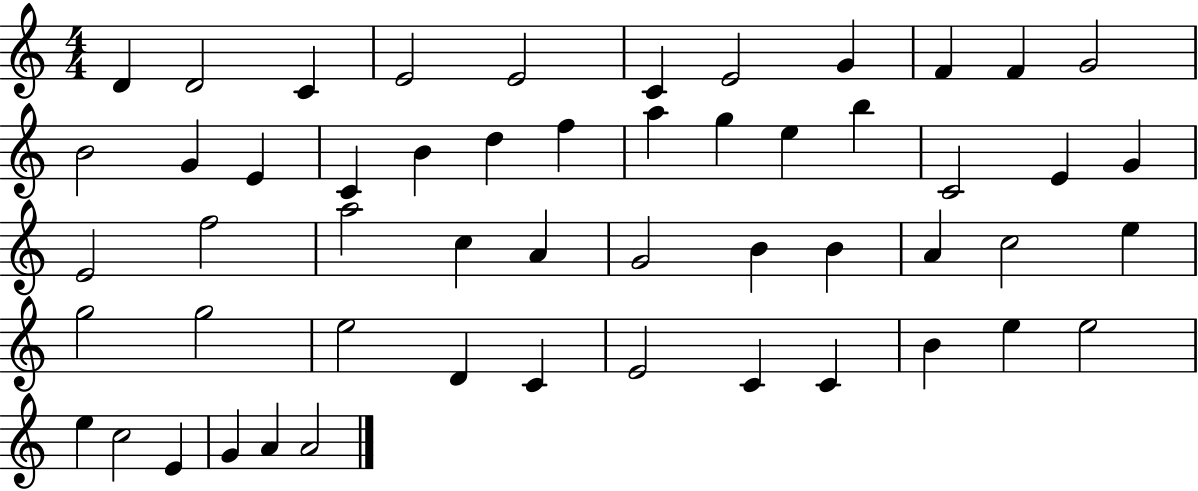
D4/q D4/h C4/q E4/h E4/h C4/q E4/h G4/q F4/q F4/q G4/h B4/h G4/q E4/q C4/q B4/q D5/q F5/q A5/q G5/q E5/q B5/q C4/h E4/q G4/q E4/h F5/h A5/h C5/q A4/q G4/h B4/q B4/q A4/q C5/h E5/q G5/h G5/h E5/h D4/q C4/q E4/h C4/q C4/q B4/q E5/q E5/h E5/q C5/h E4/q G4/q A4/q A4/h